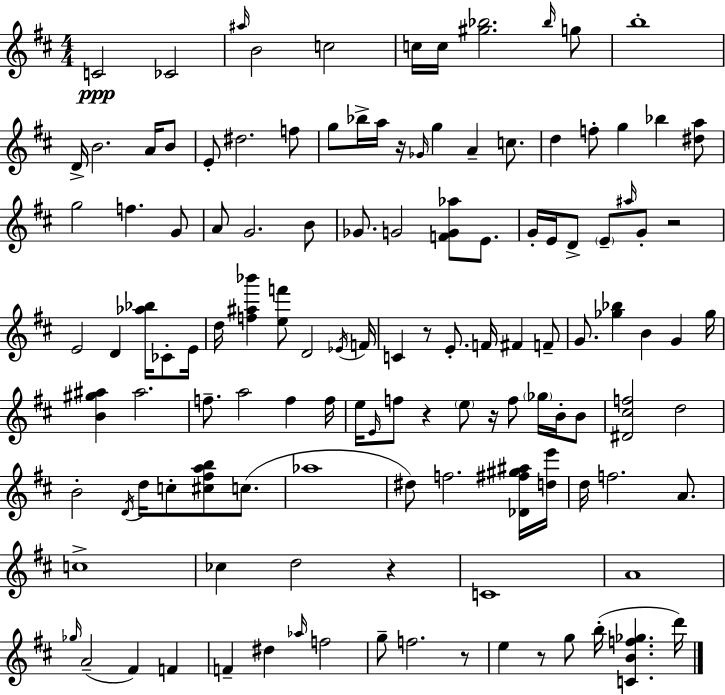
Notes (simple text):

C4/h Cb4/h {A#5/s} B4/h C5/h C5/s C5/s [G#5,Bb5]/h. {Bb5/s} G5/e B5/w D4/s B4/h. A4/s B4/e E4/e D#5/h. F5/e G5/e Bb5/s A5/s R/s {Gb4/s} G5/q A4/q C5/e. D5/q F5/e G5/q Bb5/q [D#5,A5]/e G5/h F5/q. G4/e A4/e G4/h. B4/e Gb4/e. G4/h [F4,G4,Ab5]/e E4/e. G4/s E4/s D4/e E4/e {A#5/s} G4/e R/h E4/h D4/q [Ab5,Bb5]/s Cb4/e E4/s D5/s [F5,A#5,Bb6]/q [E5,F6]/e D4/h {Eb4/s} F4/s C4/q R/e E4/e. F4/s F#4/q F4/e G4/e. [Gb5,Bb5]/q B4/q G4/q Gb5/s [B4,G#5,A#5]/q A#5/h. F5/e. A5/h F5/q F5/s E5/s {E4/s} F5/e R/q E5/e R/s F5/e Gb5/s B4/s B4/e [D#4,C#5,F5]/h D5/h B4/h {D4/s} D5/s C5/e [C#5,F#5,A5,B5]/e C5/e. Ab5/w D#5/e F5/h. [Db4,F#5,G#5,A#5]/s [D5,E6]/s D5/s F5/h. A4/e. C5/w Cb5/q D5/h R/q C4/w A4/w {Gb5/s} A4/h F#4/q F4/q F4/q D#5/q {Ab5/s} F5/h G5/e F5/h. R/e E5/q R/e G5/e B5/s [C4,B4,F5,Gb5]/q. D6/s